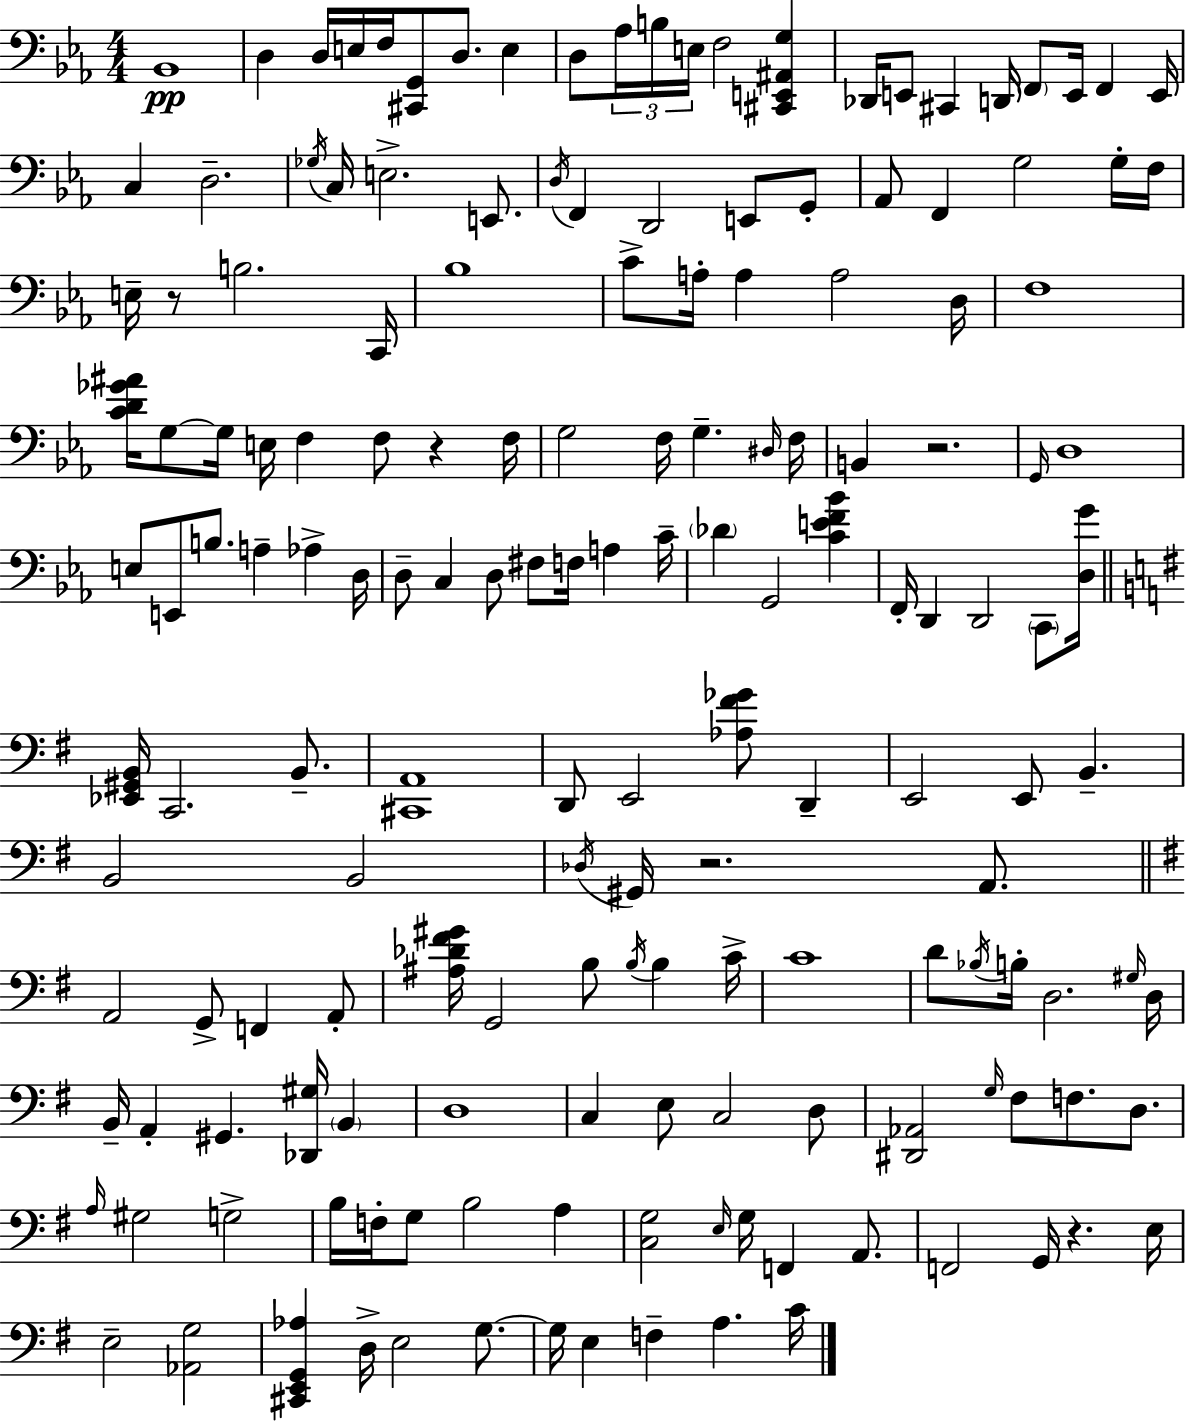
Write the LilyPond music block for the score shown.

{
  \clef bass
  \numericTimeSignature
  \time 4/4
  \key c \minor
  bes,1\pp | d4 d16 e16 f16 <cis, g,>8 d8. e4 | d8 \tuplet 3/2 { aes16 b16 e16 } f2 <cis, e, ais, g>4 | des,16 e,8 cis,4 d,16 \parenthesize f,8 e,16 f,4 e,16 | \break c4 d2.-- | \acciaccatura { ges16 } c16 e2.-> e,8. | \acciaccatura { d16 } f,4 d,2 e,8 g,8-. | aes,8 f,4 g2 g16-. f16 | \break e16-- r8 b2. c,16 | bes1 | c'8-> a16-. a4 a2 d16 | f1 | \break <c' d' ges' ais'>16 g8~ g16 e16 f4 f8 r4 f16 | g2 f16 g4.-- \grace { dis16 } f16 | b,4 r2. | \grace { g,16 } d1 | \break e8 e,8 b8. a4-- aes4-> d16 | d8-- c4 d8 fis8 f16 a4 c'16-- | \parenthesize des'4 g,2 <c' e' f' bes'>4 | f,16-. d,4 d,2 \parenthesize c,8 <d g'>16 | \break \bar "||" \break \key e \minor <ees, gis, b,>16 c,2. b,8.-- | <cis, a,>1 | d,8 e,2 <aes fis' ges'>8 d,4-- | e,2 e,8 b,4.-- | \break b,2 b,2 | \acciaccatura { des16 } gis,16 r2. a,8. | \bar "||" \break \key g \major a,2 g,8-> f,4 a,8-. | <ais des' fis' gis'>16 g,2 b8 \acciaccatura { b16 } b4 c'16-> | c'1 | d'8 \acciaccatura { bes16 } b16-. d2. \grace { gis16 } d16 | \break b,16-- a,4-. gis,4. <des, gis>16 \parenthesize b,4 | d1 | c4 e8 c2 d8 | <dis, aes,>2 \grace { g16 } fis8 f8. d8. | \break \grace { a16 } gis2 g2-> | b16 f16-. g8 b2 a4 | <c g>2 \grace { e16 } g16 f,4 a,8. | f,2 g,16 r4. e16 | \break e2-- <aes, g>2 | <cis, e, g, aes>4 d16-> e2 g8.~ | g16 e4 f4-- a4. c'16 | \bar "|."
}